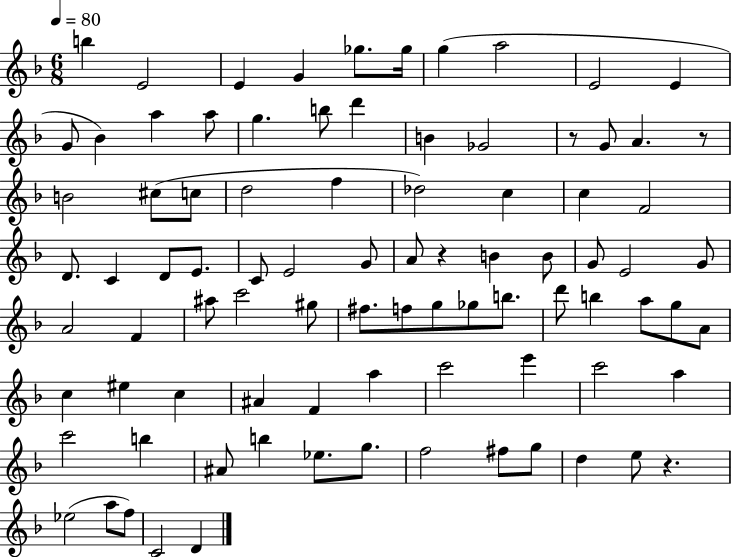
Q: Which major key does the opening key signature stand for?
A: F major